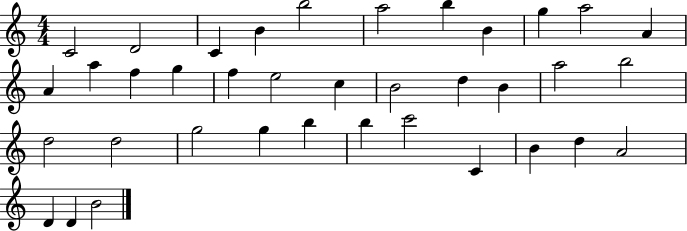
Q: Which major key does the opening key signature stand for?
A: C major